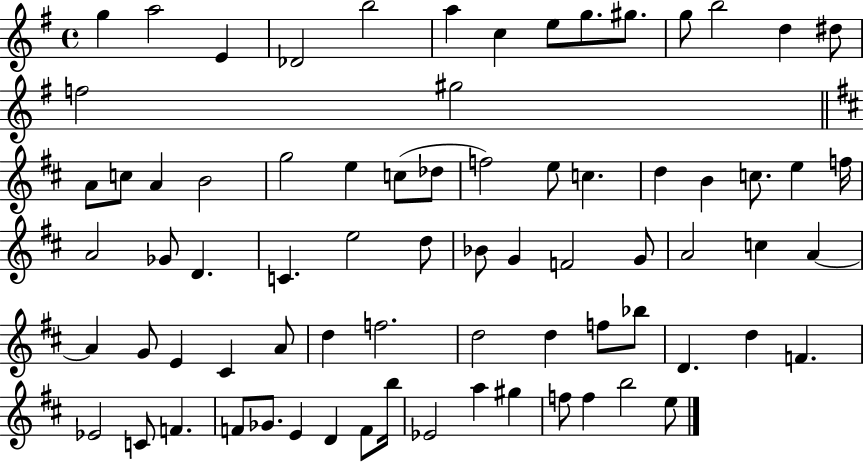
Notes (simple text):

G5/q A5/h E4/q Db4/h B5/h A5/q C5/q E5/e G5/e. G#5/e. G5/e B5/h D5/q D#5/e F5/h G#5/h A4/e C5/e A4/q B4/h G5/h E5/q C5/e Db5/e F5/h E5/e C5/q. D5/q B4/q C5/e. E5/q F5/s A4/h Gb4/e D4/q. C4/q. E5/h D5/e Bb4/e G4/q F4/h G4/e A4/h C5/q A4/q A4/q G4/e E4/q C#4/q A4/e D5/q F5/h. D5/h D5/q F5/e Bb5/e D4/q. D5/q F4/q. Eb4/h C4/e F4/q. F4/e Gb4/e. E4/q D4/q F4/e B5/s Eb4/h A5/q G#5/q F5/e F5/q B5/h E5/e